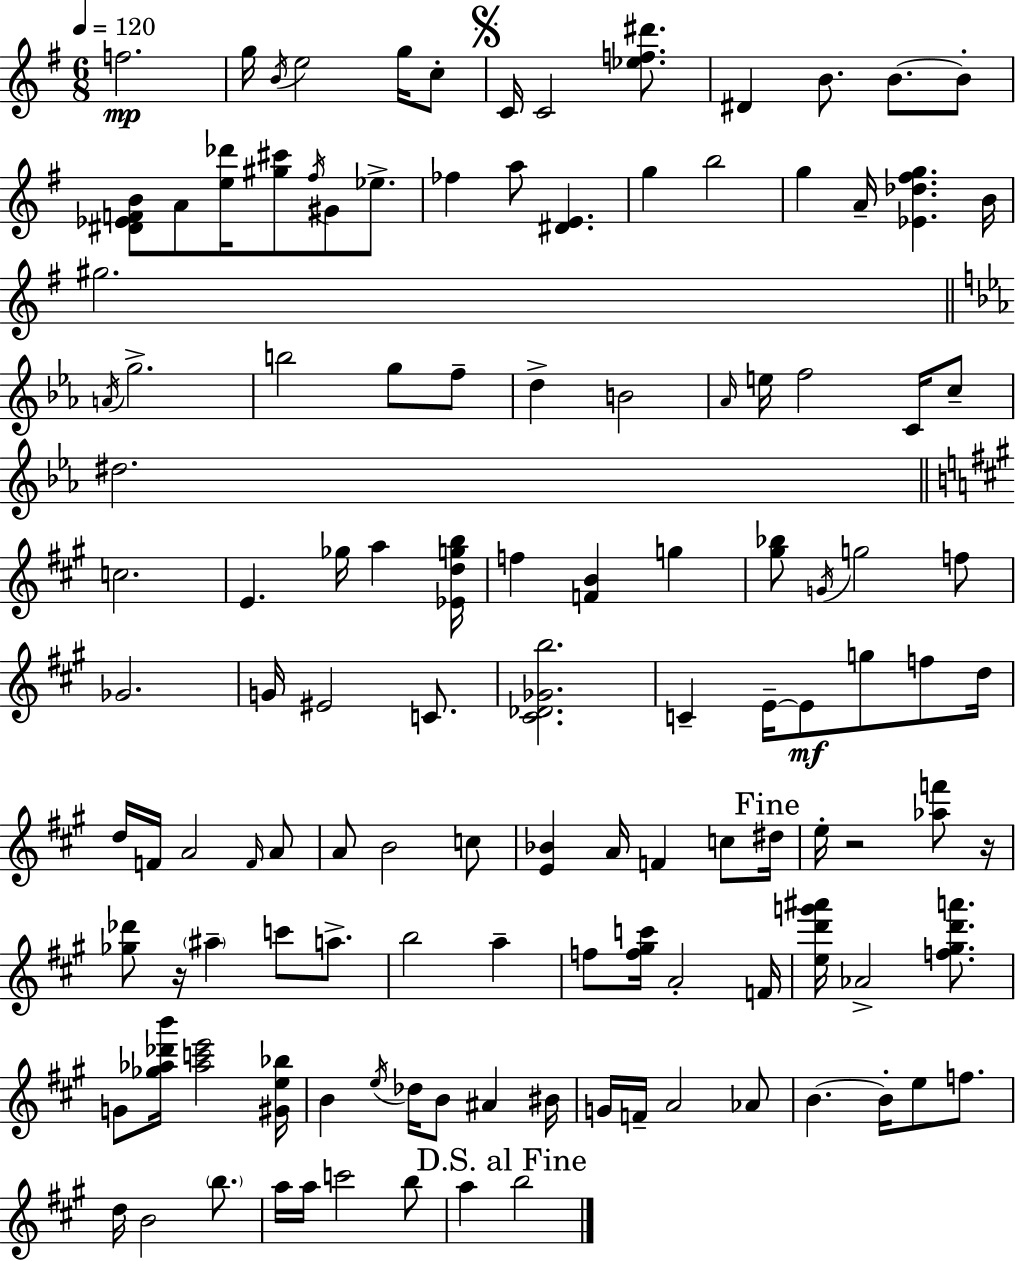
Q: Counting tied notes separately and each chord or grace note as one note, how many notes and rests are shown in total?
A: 124